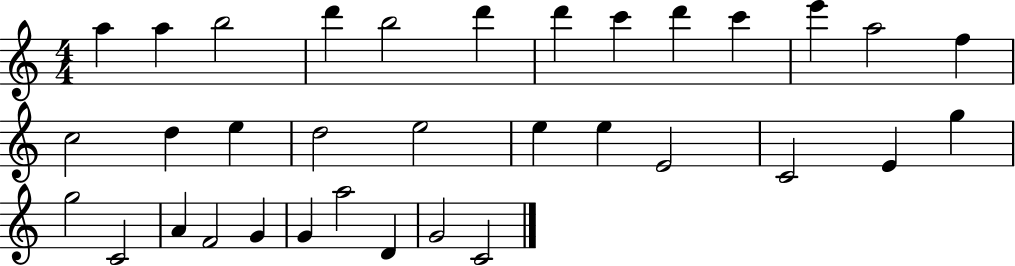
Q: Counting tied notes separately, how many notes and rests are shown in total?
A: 34